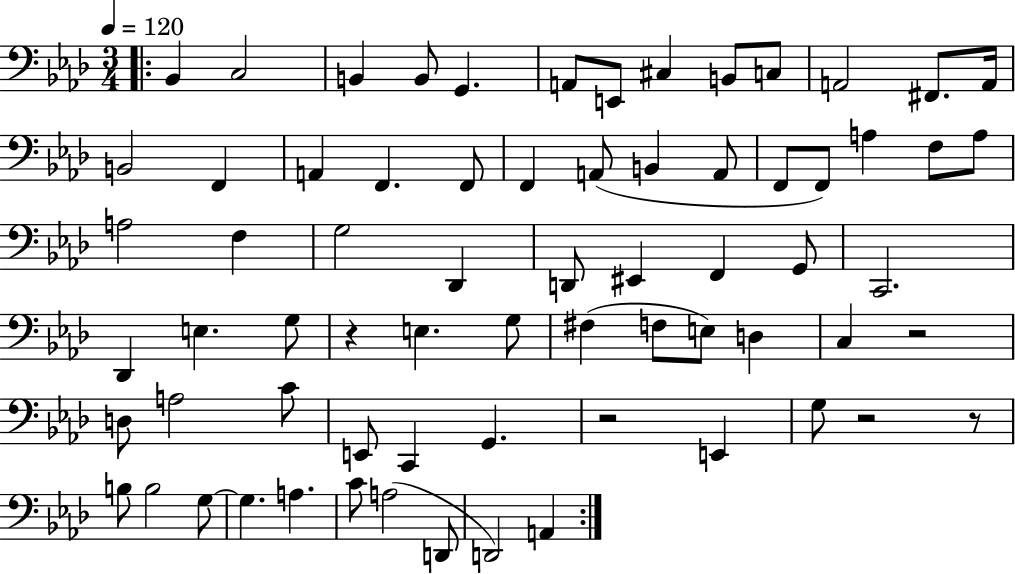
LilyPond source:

{
  \clef bass
  \numericTimeSignature
  \time 3/4
  \key aes \major
  \tempo 4 = 120
  \repeat volta 2 { \bar ".|:" bes,4 c2 | b,4 b,8 g,4. | a,8 e,8 cis4 b,8 c8 | a,2 fis,8. a,16 | \break b,2 f,4 | a,4 f,4. f,8 | f,4 a,8( b,4 a,8 | f,8 f,8) a4 f8 a8 | \break a2 f4 | g2 des,4 | d,8 eis,4 f,4 g,8 | c,2. | \break des,4 e4. g8 | r4 e4. g8 | fis4( f8 e8) d4 | c4 r2 | \break d8 a2 c'8 | e,8 c,4 g,4. | r2 e,4 | g8 r2 r8 | \break b8 b2 g8~ | g4. a4. | c'8 a2( d,8 | d,2) a,4 | \break }
}